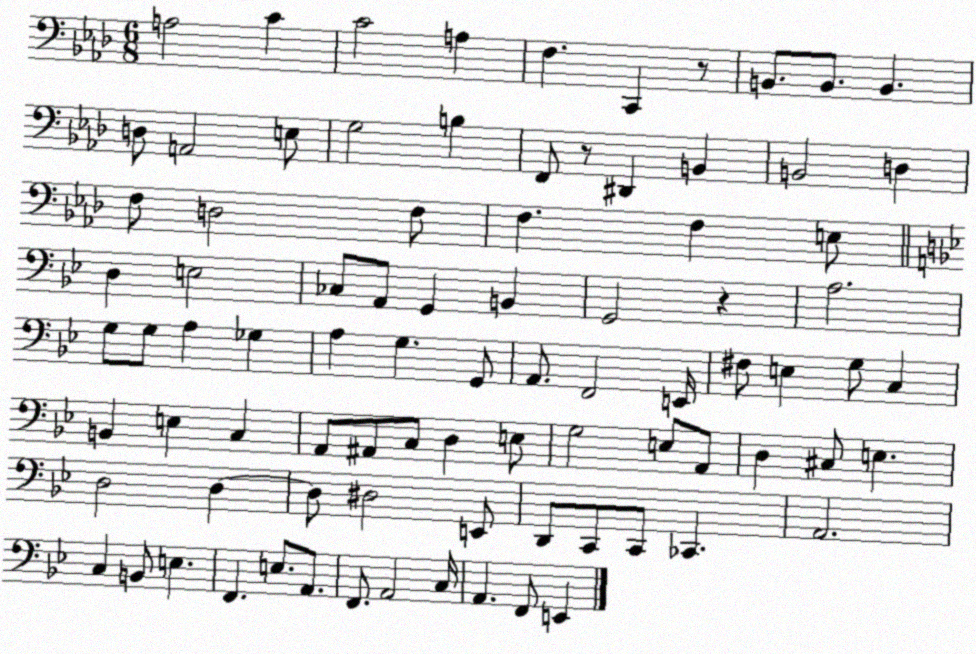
X:1
T:
M:6/8
L:1/8
K:Ab clef=bass
=A,4 C2 | C4 =A,2 | F,3 C,,2 z | =B,,3/2 =B,,3/2 =B,,3 |
=D, =A,,4 =E, | G,4 =B,2 | F,, z ^D,,2 =B,,2 | =B,,4 =D,2 |
F, =D,4 F, | F,3 F,2 =E, ||
K:Gm clef=bass
D,2 =E,4 | _C, A,, G,,2 =B,,2 | G,,4 z2 | A,6 |
G, G, A,2 _G,2 | A,2 G,3 G,, | A,,3/2 F,,4 =E,,/2 | ^F, =E,2 G, C,2 |
=B,,2 =E,2 C,2 | A,, ^A,, C, D,2 =E, | G,4 =E, A,, | D,2 ^C, =E,3 |
D,4 D,2- | D, ^D,4 =E,, | D,, C,, C,, _C,,3 | A,,6 |
C,2 =B,, =E,3 | F,,3 =E,3/2 A,,3/2 | F,,3/2 A,,4 C,/2 | A,,3 F,, =E,,2 |]